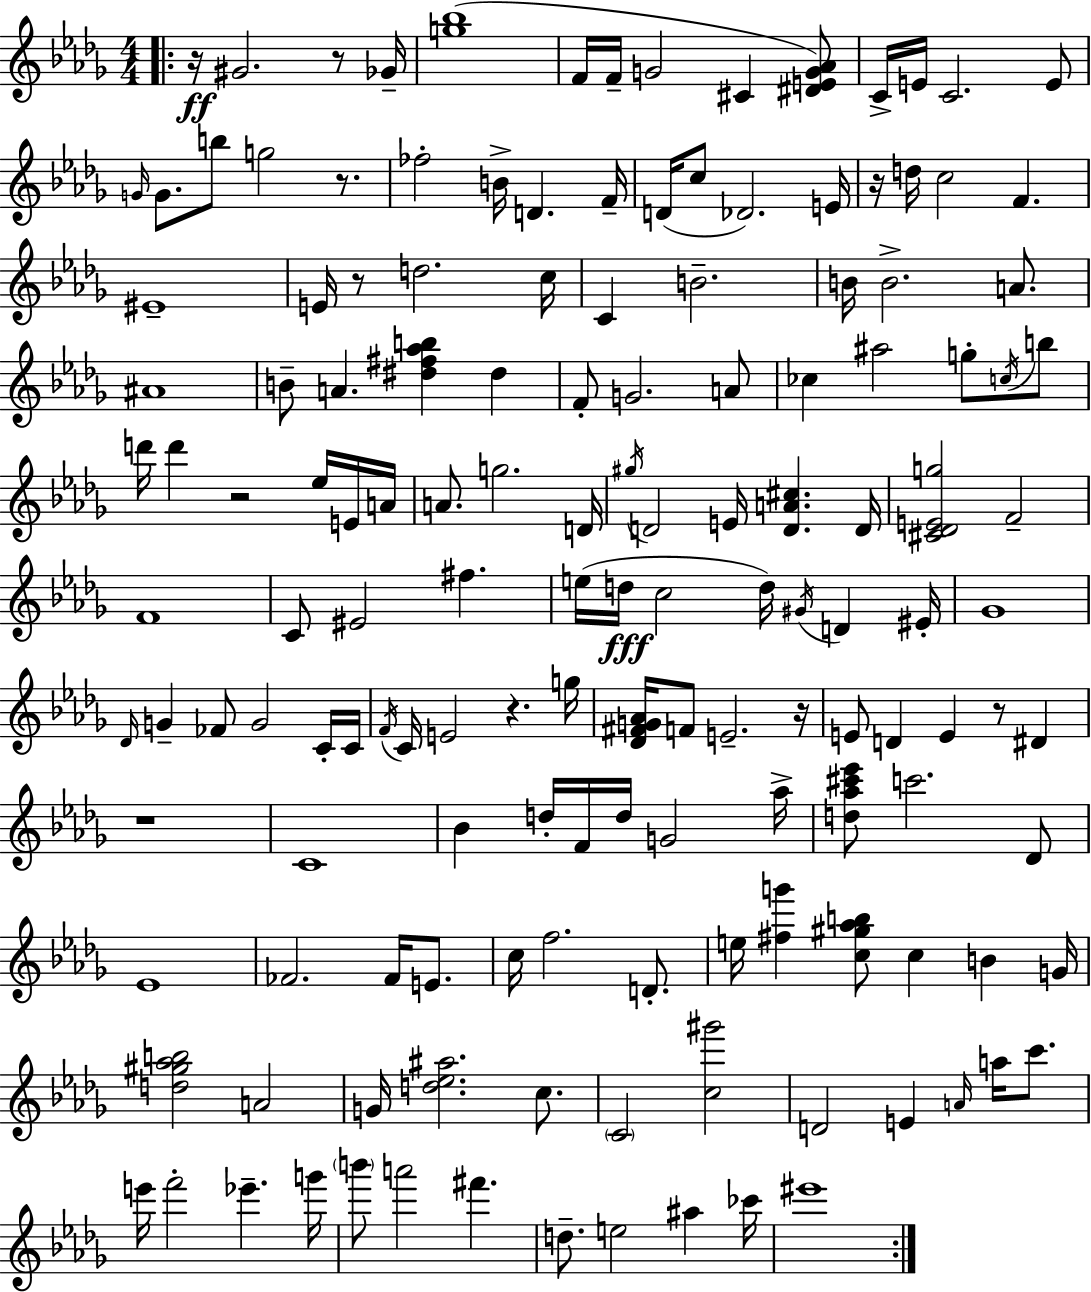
{
  \clef treble
  \numericTimeSignature
  \time 4/4
  \key bes \minor
  \repeat volta 2 { \bar ".|:" r16\ff gis'2. r8 ges'16-- | <g'' bes''>1( | f'16 f'16-- g'2 cis'4 <dis' e' g' aes'>8) | c'16-> e'16 c'2. e'8 | \break \grace { g'16 } g'8. b''8 g''2 r8. | fes''2-. b'16-> d'4. f'16-- | d'16( c''8 des'2.) e'16 | r16 d''16 c''2 f'4. | \break eis'1-- | e'16 r8 d''2. c''16 | c'4 b'2.-- | b'16 b'2.-> a'8. | \break ais'1 | b'8-- a'4. <dis'' fis'' aes'' b''>4 dis''4 | f'8-. g'2. a'8 | ces''4 ais''2 g''8-. \acciaccatura { c''16 } b''8 | \break d'''16 d'''4 r2 ees''16 e'16 a'16 | a'8. g''2. d'16 | \acciaccatura { gis''16 } d'2 e'16 <d' a' cis''>4. d'16 | <cis' des' e' g''>2 f'2-- | \break f'1 | c'8 eis'2 fis''4. | e''16( d''16\fff c''2 d''16) \acciaccatura { gis'16 } d'4 eis'16-. | ges'1 | \break \grace { des'16 } g'4-- fes'8 g'2 c'16-. c'16 | \acciaccatura { f'16 } c'16 e'2 r4. g''16 | <des' fis' g' aes'>16 f'8 e'2.-- r16 | e'8 d'4 e'4 r8 dis'4 | \break r1 | c'1 | bes'4 d''16-. f'16 d''16 g'2 aes''16-> | <d'' aes'' cis''' ees'''>8 c'''2. des'8 | \break ees'1 | fes'2. fes'16 e'8. | c''16 f''2. d'8.-. | e''16 <fis'' g'''>4 <c'' gis'' aes'' b''>8 c''4 b'4 g'16 | \break <d'' gis'' aes'' b''>2 a'2 | g'16 <d'' ees'' ais''>2. c''8. | \parenthesize c'2 <c'' gis'''>2 | d'2 e'4 \grace { a'16 } a''16 c'''8. | \break e'''16 f'''2-. ees'''4.-- g'''16 | \parenthesize b'''8 a'''2 fis'''4. | d''8.-- e''2 ais''4 ces'''16 | eis'''1 | \break }
}